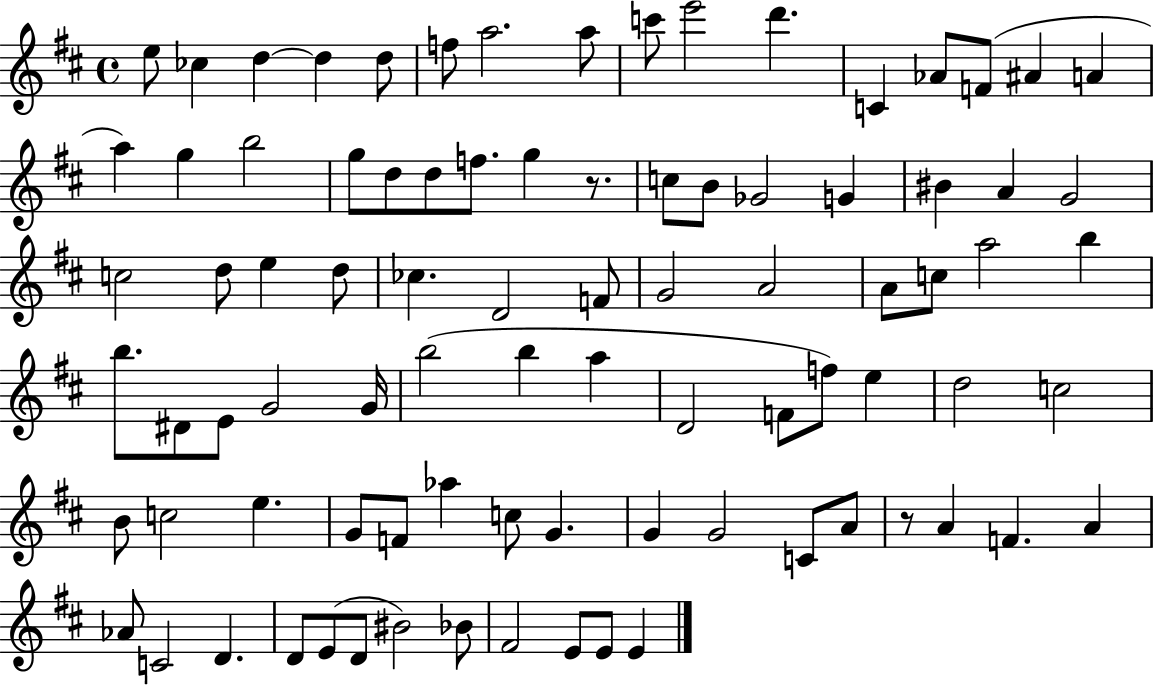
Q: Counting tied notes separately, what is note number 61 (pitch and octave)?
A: E5